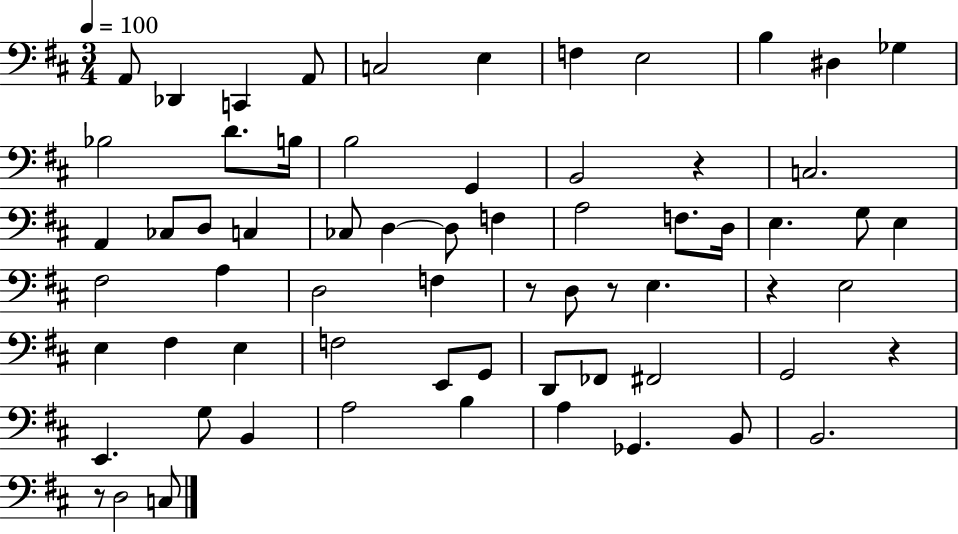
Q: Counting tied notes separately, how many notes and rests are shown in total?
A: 66